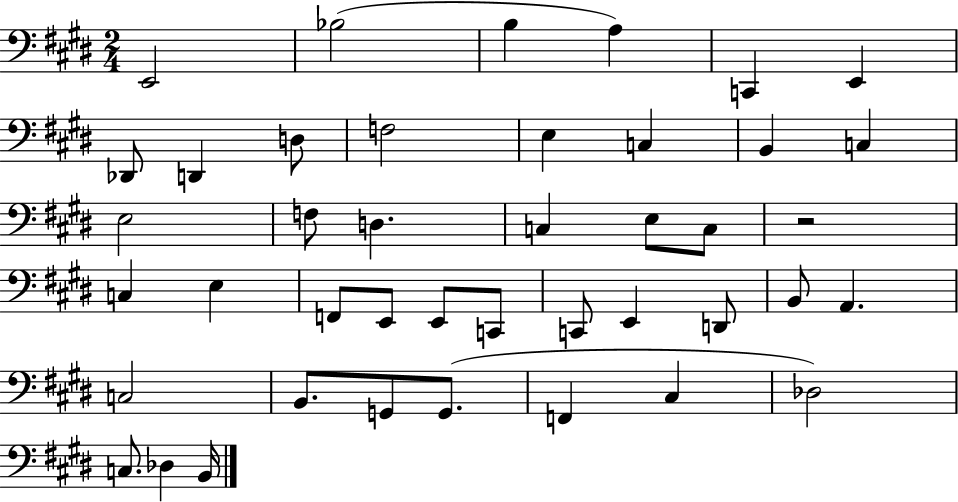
X:1
T:
M:2/4
L:1/8
K:E clef=bass
E,,4 | (_B,4 | B,2 A,2) | =C,,2 E,,2 |
_D,, =D,,2 =D, | =F,4 | E,2 =C,2 | B,,2 =C,2 |
E,4 | =F, =D,3 | =C,2 E, =C, | z4 |
=C,2 E,2 | =F,, E,, E,, =C,, | =C,, E,,2 =D,, | B,, A,,3 |
=C,4 | B,,3/2 =G,, (=G,,3/2 | =F,,2 C,2 | _D,4) |
=C,3/2 _D,2 B,,/2 |]